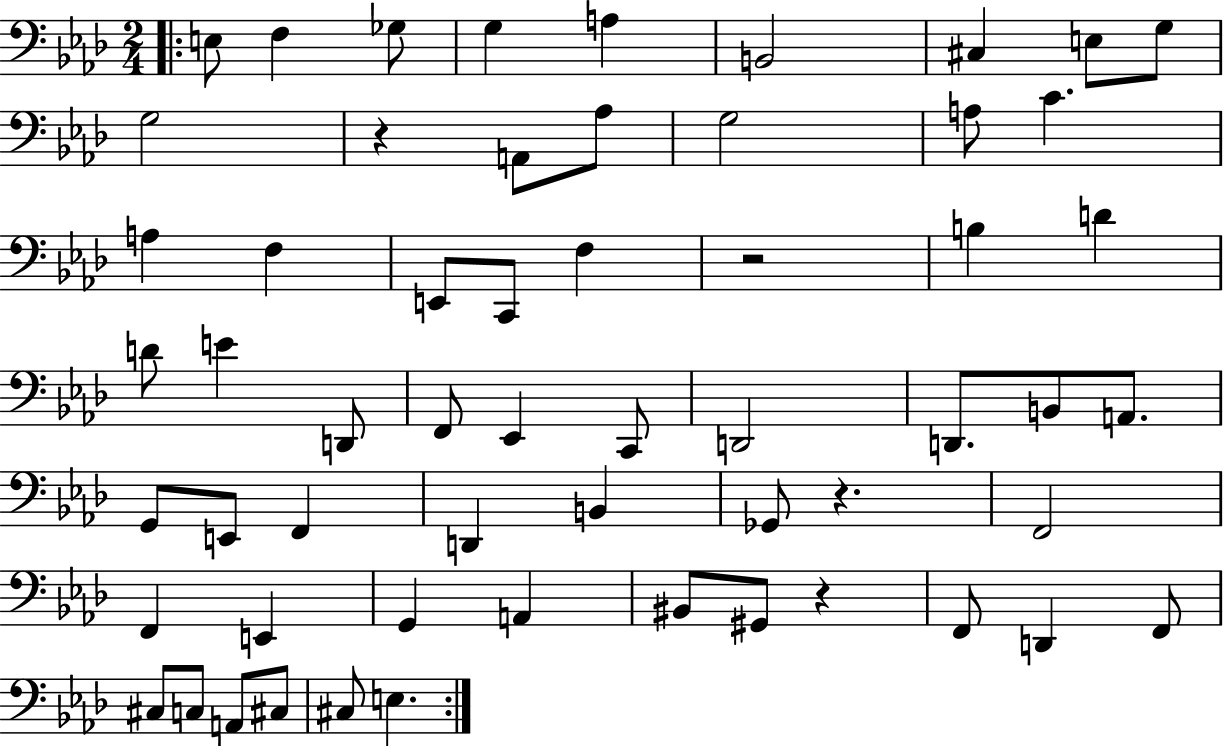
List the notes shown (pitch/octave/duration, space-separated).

E3/e F3/q Gb3/e G3/q A3/q B2/h C#3/q E3/e G3/e G3/h R/q A2/e Ab3/e G3/h A3/e C4/q. A3/q F3/q E2/e C2/e F3/q R/h B3/q D4/q D4/e E4/q D2/e F2/e Eb2/q C2/e D2/h D2/e. B2/e A2/e. G2/e E2/e F2/q D2/q B2/q Gb2/e R/q. F2/h F2/q E2/q G2/q A2/q B#2/e G#2/e R/q F2/e D2/q F2/e C#3/e C3/e A2/e C#3/e C#3/e E3/q.